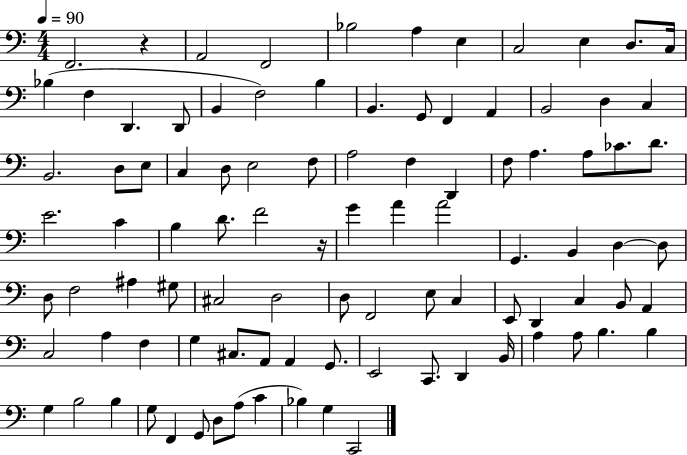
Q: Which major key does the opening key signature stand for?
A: C major